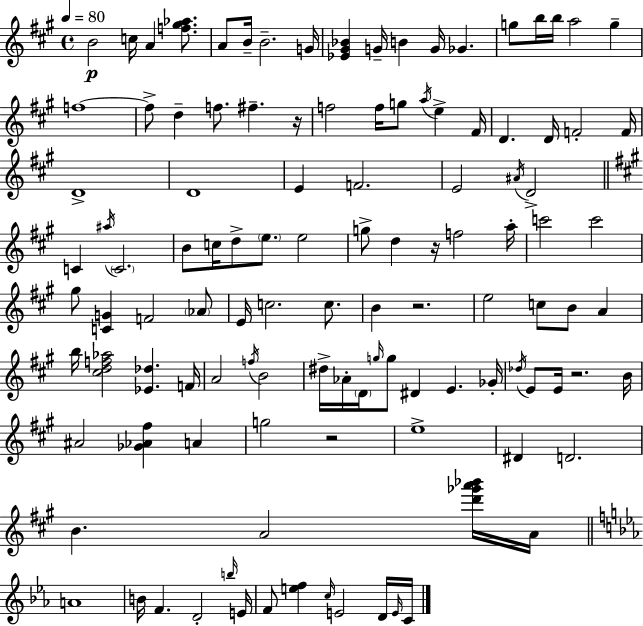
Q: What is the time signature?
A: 4/4